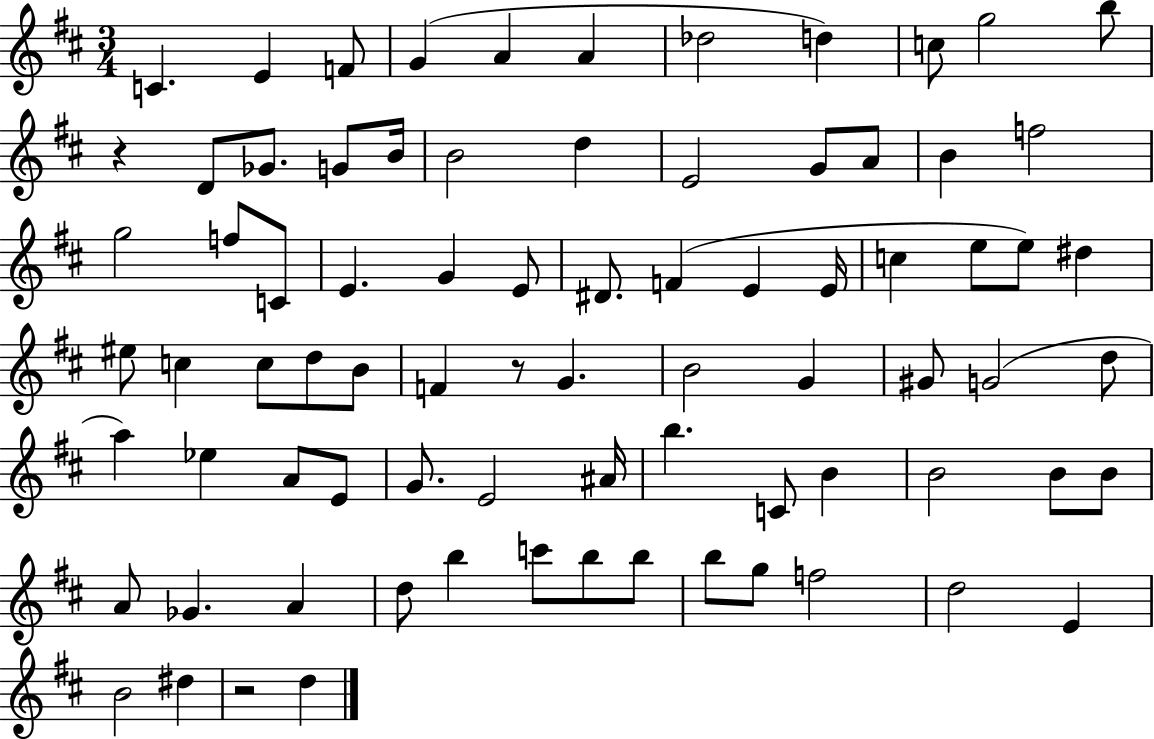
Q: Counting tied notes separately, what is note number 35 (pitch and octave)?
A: E5